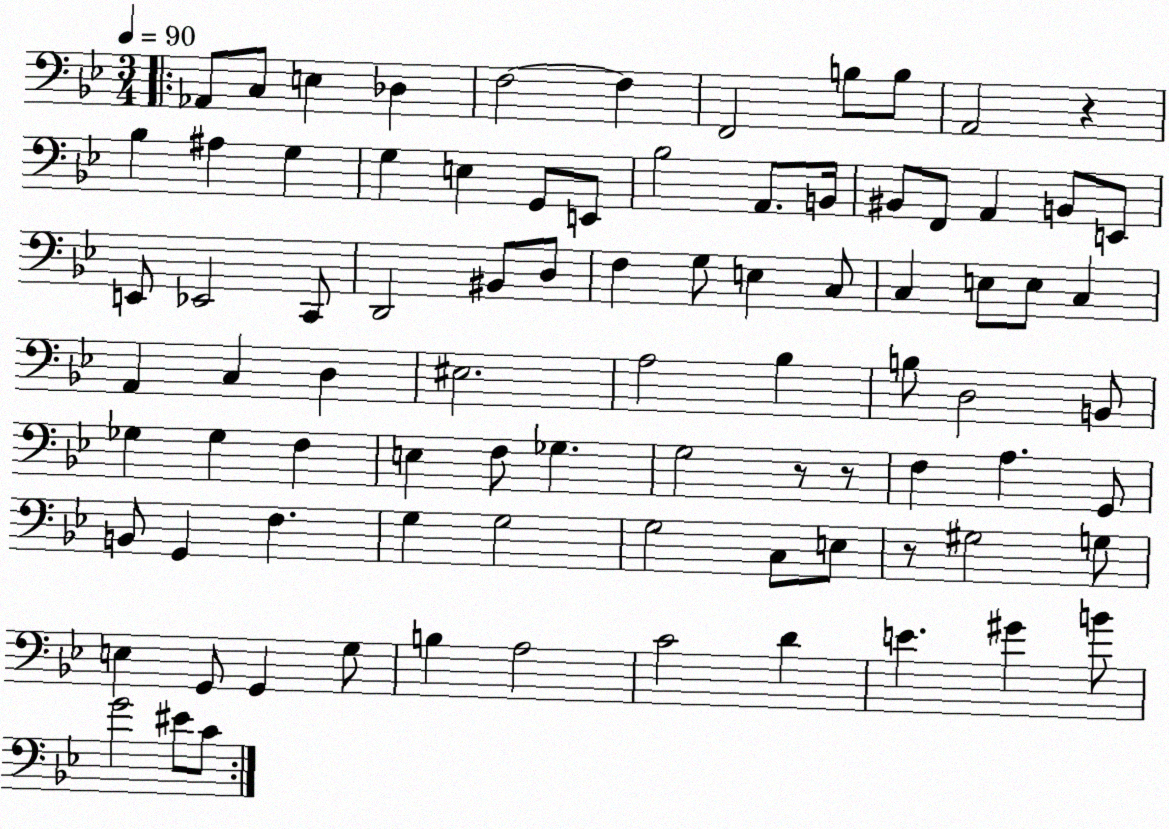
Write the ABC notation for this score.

X:1
T:
M:3/4
L:1/8
Q:1/4=90
K:Bb clef=bass
|: _A,, C, =E,2 _D,2 | F,4- F,2 | F,,4 =B, =B, | A,,4 z2 |
B,2 ^A,2 G,2 | G,2 =E,2 G,, =E,, | B,4 A,,3/2 =B,,/2 | ^B,, F,, A,,2 =B,, =E,, |
=E,, _E,,4 C,, | D,,4 ^B,, D, | F,2 G, =E,2 C, | C,2 =E, =E, C,2 |
A,,2 C,2 D,2 | ^E,6 | A,4 B,2 | =B, D,4 =B,, |
_G,2 _G,2 F,2 | =E,2 F, _G,3 | G,4 z z | F,2 A,3 G,, |
=B,, G,,2 F,3 | G,2 G,4 | G,4 C, =E, | z ^G,4 =G, |
=E,2 G,, G,,2 G, | =B,2 A,4 | C4 D2 | =E3 ^G2 =B |
G4 ^E C :|